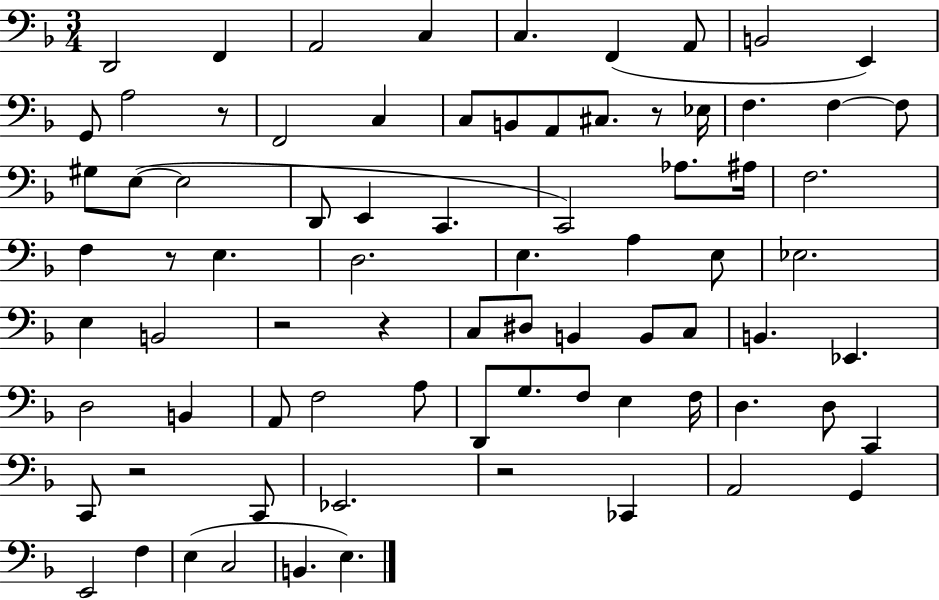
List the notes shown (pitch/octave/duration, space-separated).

D2/h F2/q A2/h C3/q C3/q. F2/q A2/e B2/h E2/q G2/e A3/h R/e F2/h C3/q C3/e B2/e A2/e C#3/e. R/e Eb3/s F3/q. F3/q F3/e G#3/e E3/e E3/h D2/e E2/q C2/q. C2/h Ab3/e. A#3/s F3/h. F3/q R/e E3/q. D3/h. E3/q. A3/q E3/e Eb3/h. E3/q B2/h R/h R/q C3/e D#3/e B2/q B2/e C3/e B2/q. Eb2/q. D3/h B2/q A2/e F3/h A3/e D2/e G3/e. F3/e E3/q F3/s D3/q. D3/e C2/q C2/e R/h C2/e Eb2/h. R/h Cb2/q A2/h G2/q E2/h F3/q E3/q C3/h B2/q. E3/q.